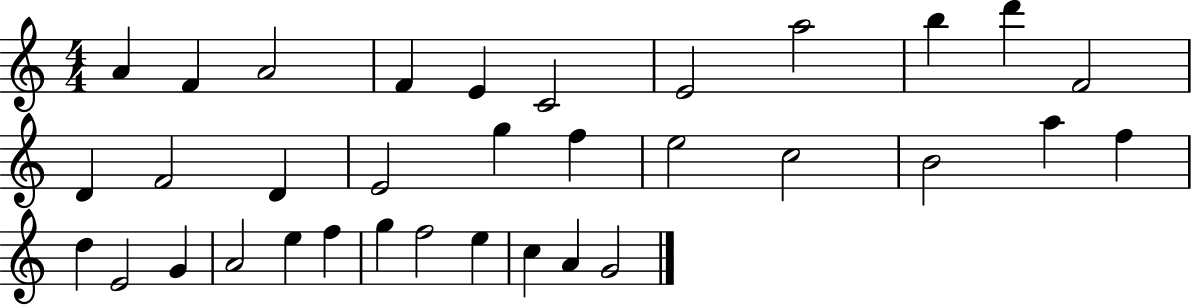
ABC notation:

X:1
T:
M:4/4
L:1/8
K:C
A2 F2 A4 | F2 E2 C4 | E4 a4 | b2 d'2 F4 |
D2 F4 D2 | E4 g2 f2 | e4 c4 | B4 a2 f2 |
d2 E4 G2 | A4 e2 f2 | g2 f4 e2 | c2 A2 G4 |]